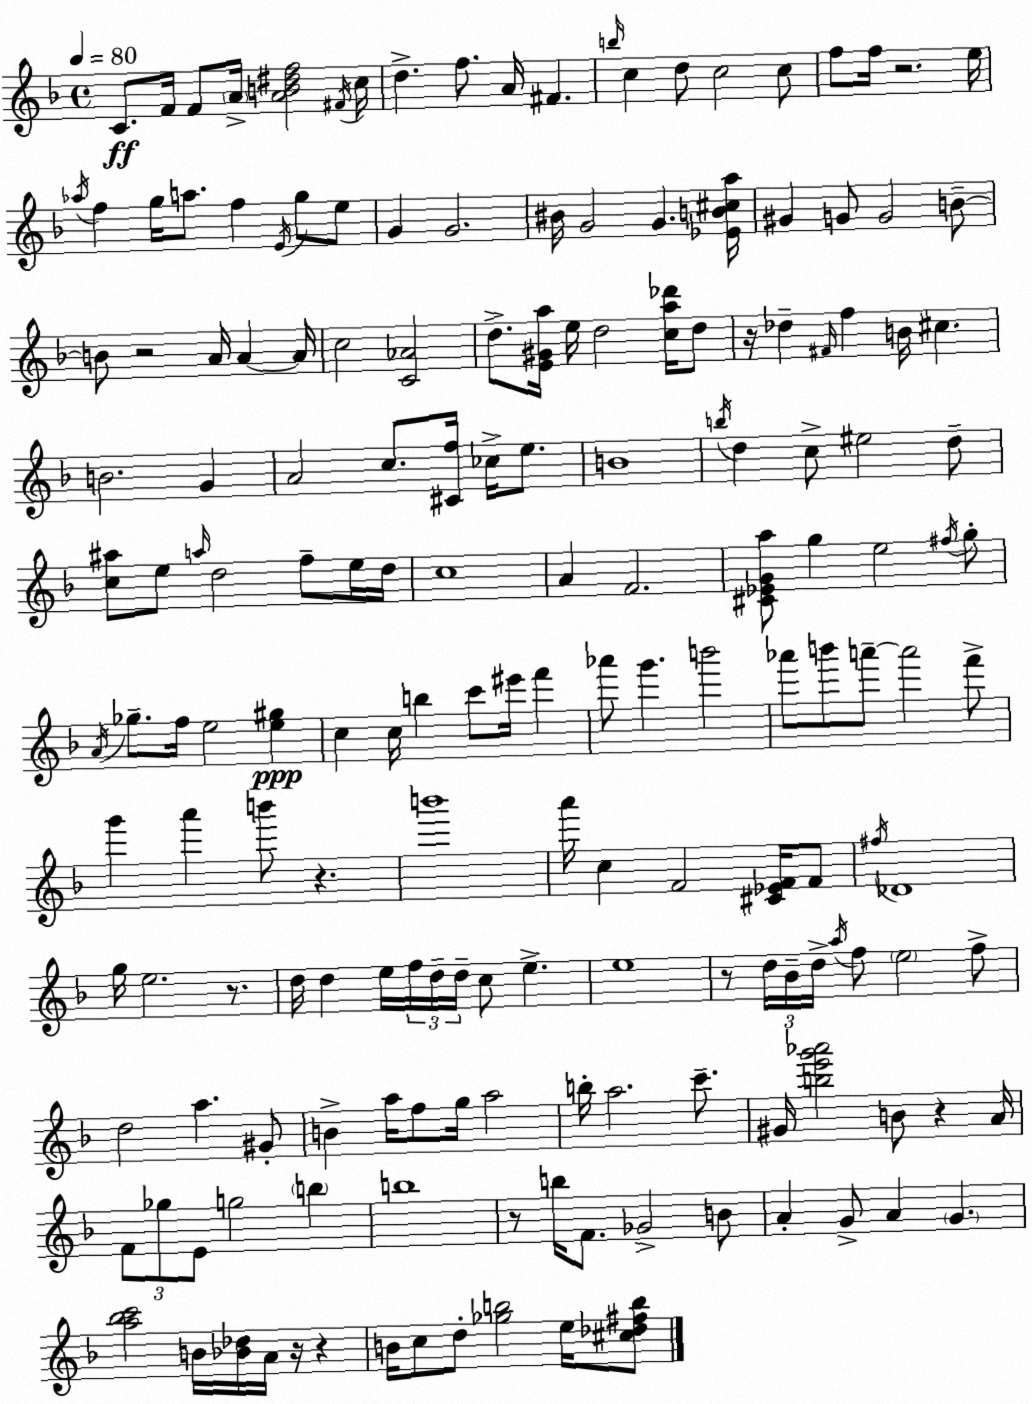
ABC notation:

X:1
T:
M:C
L:1/8
Q:1/4=80
K:F
!ff!C3/2 F/2 F !accent!A/2 [A=B^df]4 {/^F/2} c/2 | !accent!d3 f3/2 A/2 ^F3 | {=b/2} c2 d c4 c | f f/2 z6 e/2 |
{/_a/2} f2 g/2 =a3/2 f2 {/E/2} g e | G2 G6 | ^B/2 G4 G3 [_E=B^ca]/2 | ^G2 =G =G4 !tenuto!=B- |
=B z4 A/2 A2- A/2 | c4 [C_A]4 | !accent!d3/2 [E^Ga]/2 e/2 d4 [ca_d']/2 =d | z/2 !tenuto!_d2 {^F/2} =f2 =B/2 ^c3 |
=B6 G2 | A4 c3/2 [^Cf]/2 !accent!_c/2 e3/2 | =B8 | {/=b/2} d2 !accent!c ^e4 !tenuto!d |
[c^a] e {=a/2} d4 !tenuto!f e/2 d/2 | c8 | A2 F6 | [^C_EGa] g2 =e4 {/^f/2} .g |
{/A/2} !tenuto!_g3/2 f/2 e4 !ppp![e^g]2 | c2 c/2 =b2 c' ^e'/2 f'2 | _a' g'3 =b'4 | _a' =b' !tenuto!=a'- =a'4 !accent!f' |
g'2 a'2 =b' z3 | =b'8 | a'/2 c2 F4 [^C_EF]/2 F | {/^f/2} _D8 |
g/2 e6 z3/2 | d/2 d2 e/2 (3f/2 !tenuto!d/2 !tenuto!d/2 c !accent!e3 | e8 | z (3d/2 !tenuto!B/2 !accent!d/2 {/a/2} f e4 !accent!f |
d4 a3 .^G | !accent!=B2 a/2 f g/2 a4 | .=b/2 a6 !tenuto!c'3/2 | ^G/2 [=be'=g'_a']4 =B z2 =A/2 |
(3F _g E =g4 =b2 | =b8 | z =b/2 F3/2 !accent!_G4 =B | .A2 !accent!G A2 G3 |
[abc']4 =B/2 [_B_d]/2 A/2 z/2 z2 | =B/2 c .d [_g=b]4 e/2 [^c_d^f=b] |]